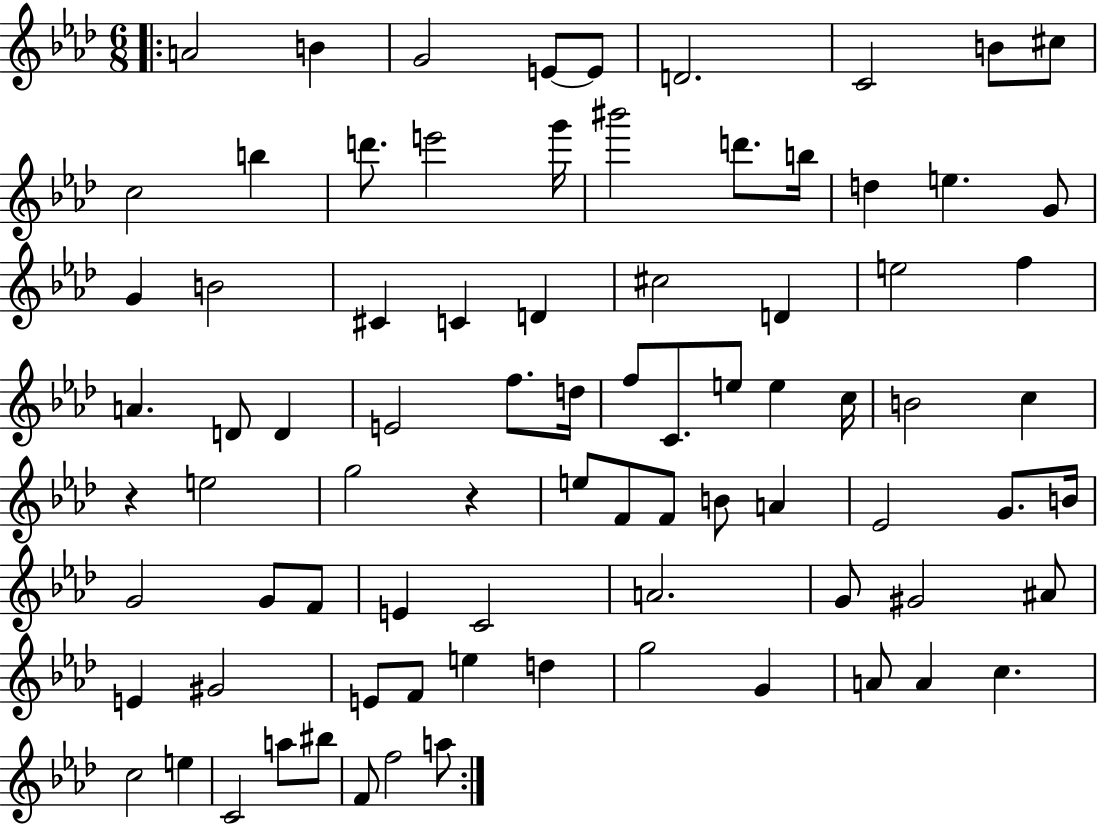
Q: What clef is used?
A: treble